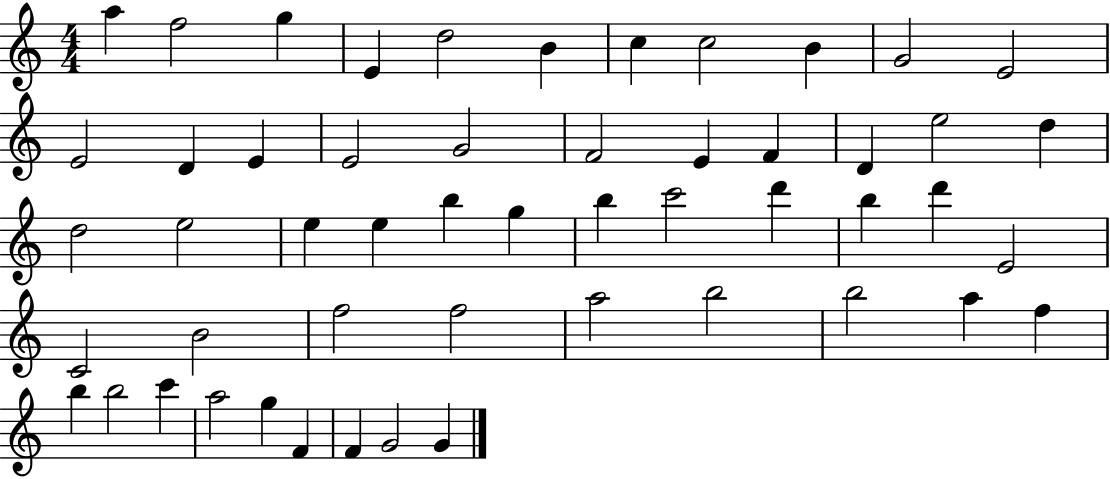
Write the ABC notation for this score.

X:1
T:
M:4/4
L:1/8
K:C
a2 f4 g2 | E2 d4 B2 | c2 c4 B2 | G4 E4 |
E4 D2 E2 | E4 G4 | F4 E2 F2 | D2 e4 d2 |
d4 e4 | e2 e2 b2 g2 | b2 c'4 d'2 | b2 d'2 E4 |
C4 B4 | f4 f4 | a4 b4 | b4 a2 f2 |
b2 b4 c'2 | a4 g2 F2 | F2 G4 G2 |]